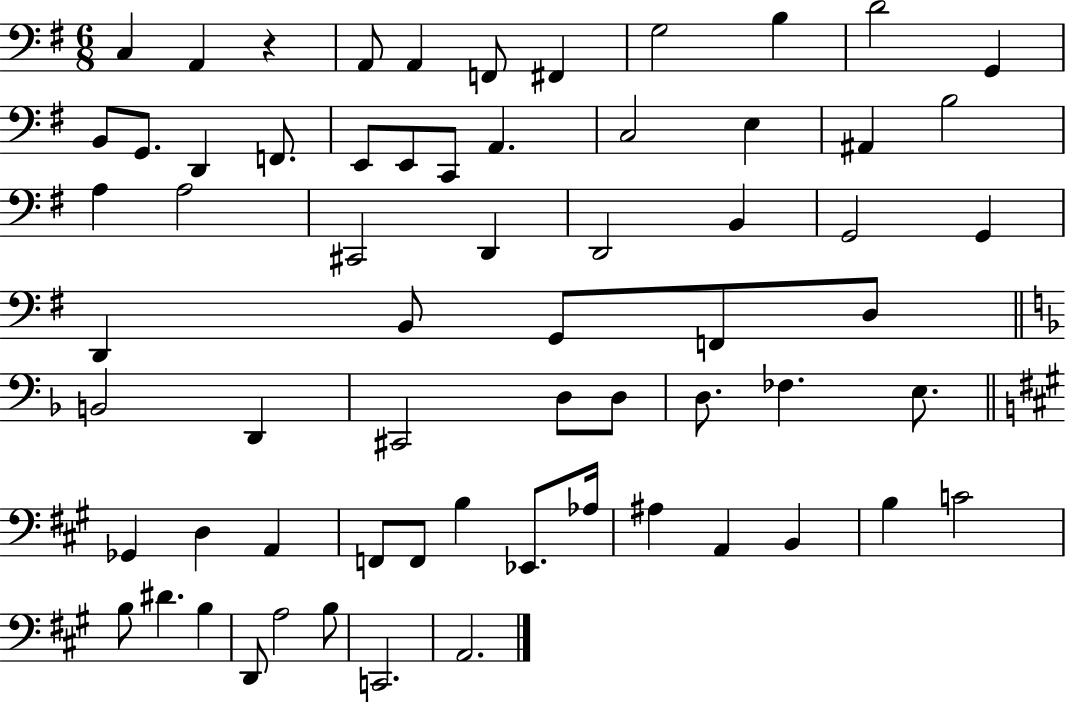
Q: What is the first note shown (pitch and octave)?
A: C3